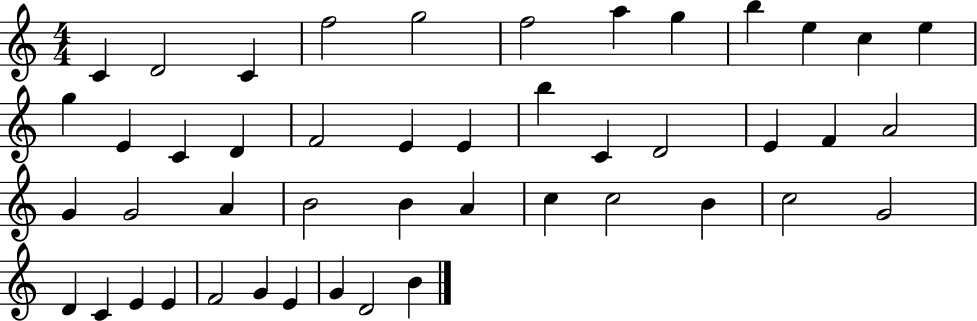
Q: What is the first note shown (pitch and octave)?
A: C4